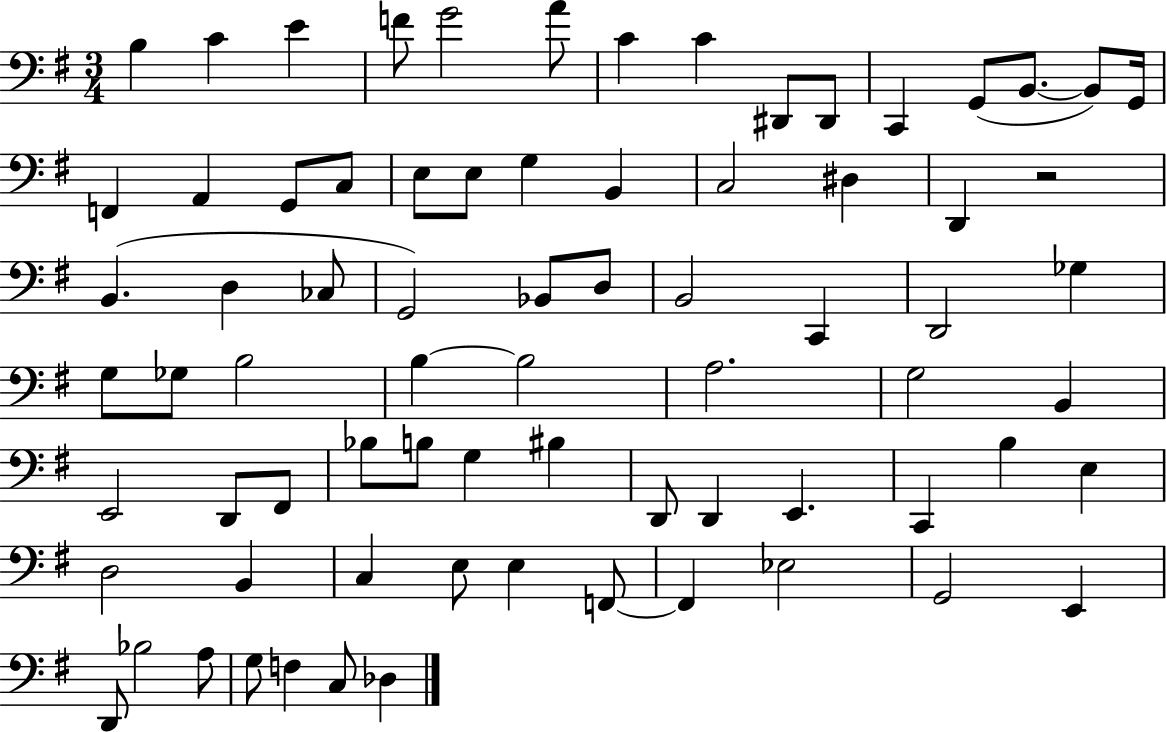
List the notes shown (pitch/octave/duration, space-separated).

B3/q C4/q E4/q F4/e G4/h A4/e C4/q C4/q D#2/e D#2/e C2/q G2/e B2/e. B2/e G2/s F2/q A2/q G2/e C3/e E3/e E3/e G3/q B2/q C3/h D#3/q D2/q R/h B2/q. D3/q Cb3/e G2/h Bb2/e D3/e B2/h C2/q D2/h Gb3/q G3/e Gb3/e B3/h B3/q B3/h A3/h. G3/h B2/q E2/h D2/e F#2/e Bb3/e B3/e G3/q B#3/q D2/e D2/q E2/q. C2/q B3/q E3/q D3/h B2/q C3/q E3/e E3/q F2/e F2/q Eb3/h G2/h E2/q D2/e Bb3/h A3/e G3/e F3/q C3/e Db3/q